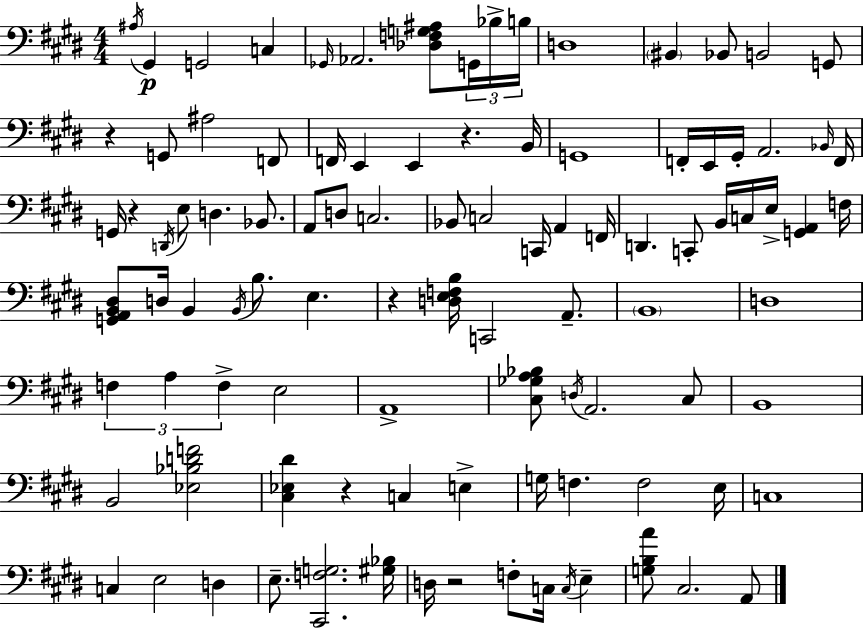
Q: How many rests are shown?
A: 6